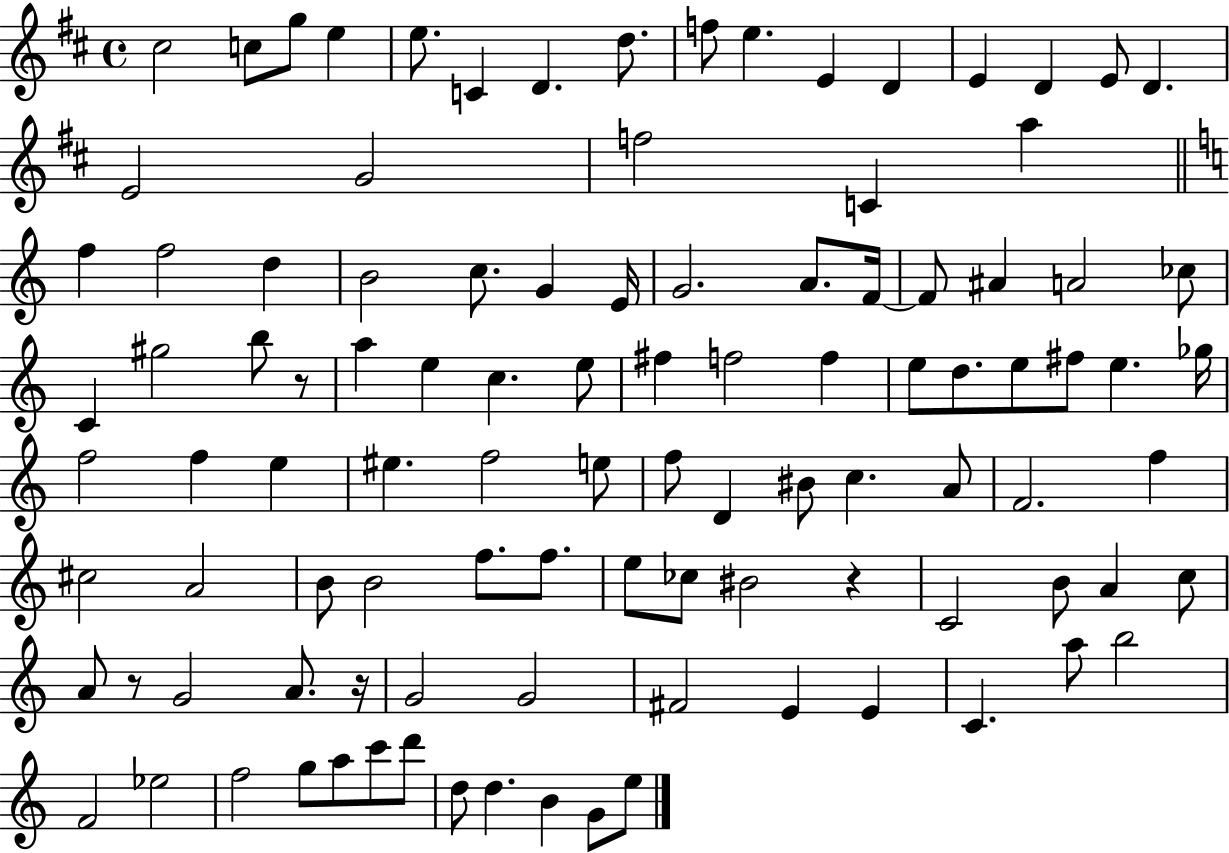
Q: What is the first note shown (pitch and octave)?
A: C#5